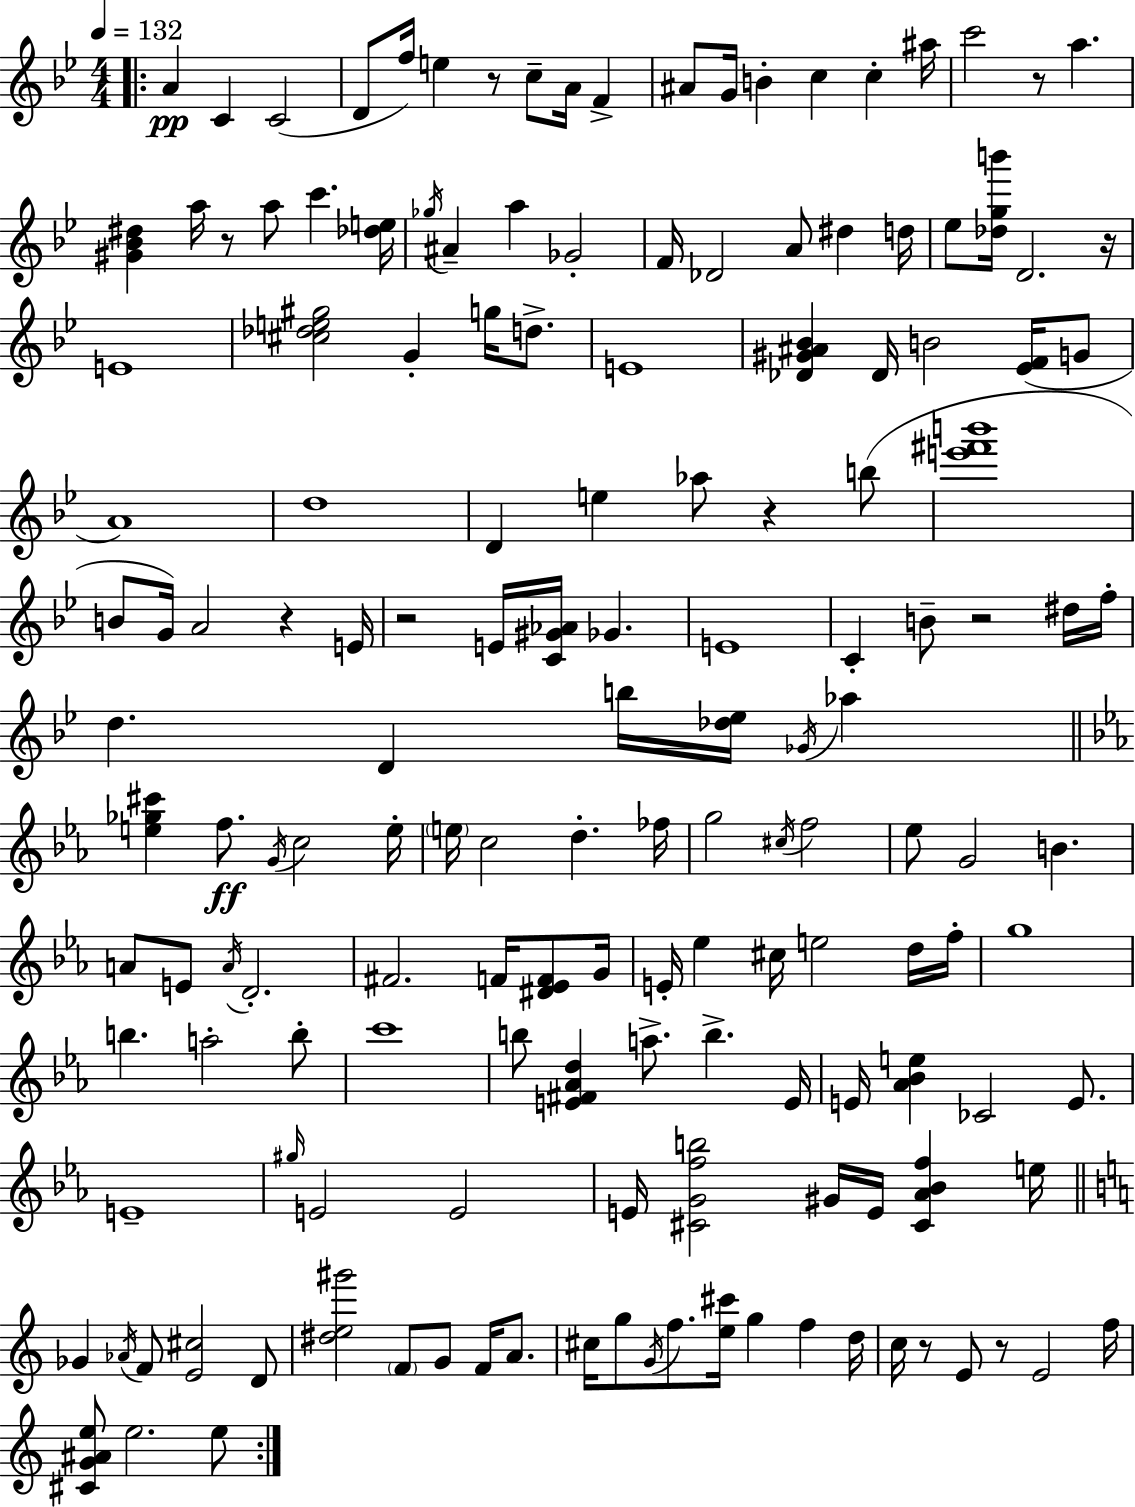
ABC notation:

X:1
T:
M:4/4
L:1/8
Q:1/4=132
K:Gm
|: !pp!A2 C2 (C4 | D f/2) =e2 z !tenuto!c A/2 !accent!F2 | ^A G/2 .=B2 c2 .c2 ^a/2 | c'4 z a3 |
[^GB^d]2 a/2 z a c'3 [_d=e]/2 | {/_g/2} !tenuto!^A2 =a2 ._G4 | F/2 _D4 A ^d2 =d/2 | e [_dg=b']/2 =D6 z/2 |
=E8 | [^c_d=e^g]4 .=G2 =g/2 !accent!=d3/2 | =E8 | [_D^G^AB]2 _D/2 =B4 ([EF]/2 =G |
A8) | d8 | D2 =e2 _a z2 (=b | [=e'^f'=b']8 |
=B G/2) A4 z2 =E/2 | z4 =E/2 [C^G_A]/2 _G3 | =E8 | .C2 !tenuto!=B z4 ^d/2 .f/2 |
d3 D2 =b/2 [_de]/2 {/_G/2} _a2 ||
K:Eb
[=e_g^c']2 !ff!f3/2 {/=G/2} =c4 .=e/2 | =e/2 c4 .d3 _f/2 | g4 {/^c/2} f4 | e G4 =B3 |
=A =E {/=A/2} .D6 | ^F6 =F/2 [^DE=F] G/2 | .=E/2 _e2 ^c/2 =e4 d/2 .f/2 | g8 |
=b3 .=a4 .=b | c'8 | =b [=E^FAd]2 !accent!=a3/2 !accent!=b3 =E/2 | =E/2 [AB=e]2 _C4 =E3/2 |
!tenuto!=E8 | {^g/2} =E4 =E4 | =E/2 [^CGf=b]4 ^G/2 =E/2 [^CA_Bf]2 =e/2 ||
K:Am
_G2 {/_A/2} F [E^c]4 D | [^de^g']4 F =G F/2 A3/2 | ^c/2 g {/G/2} f3/2 [e^c']/2 g2 f2 d/2 | c/2 z E z E4 f/2 |
[^CG^Ae] e6 e :|